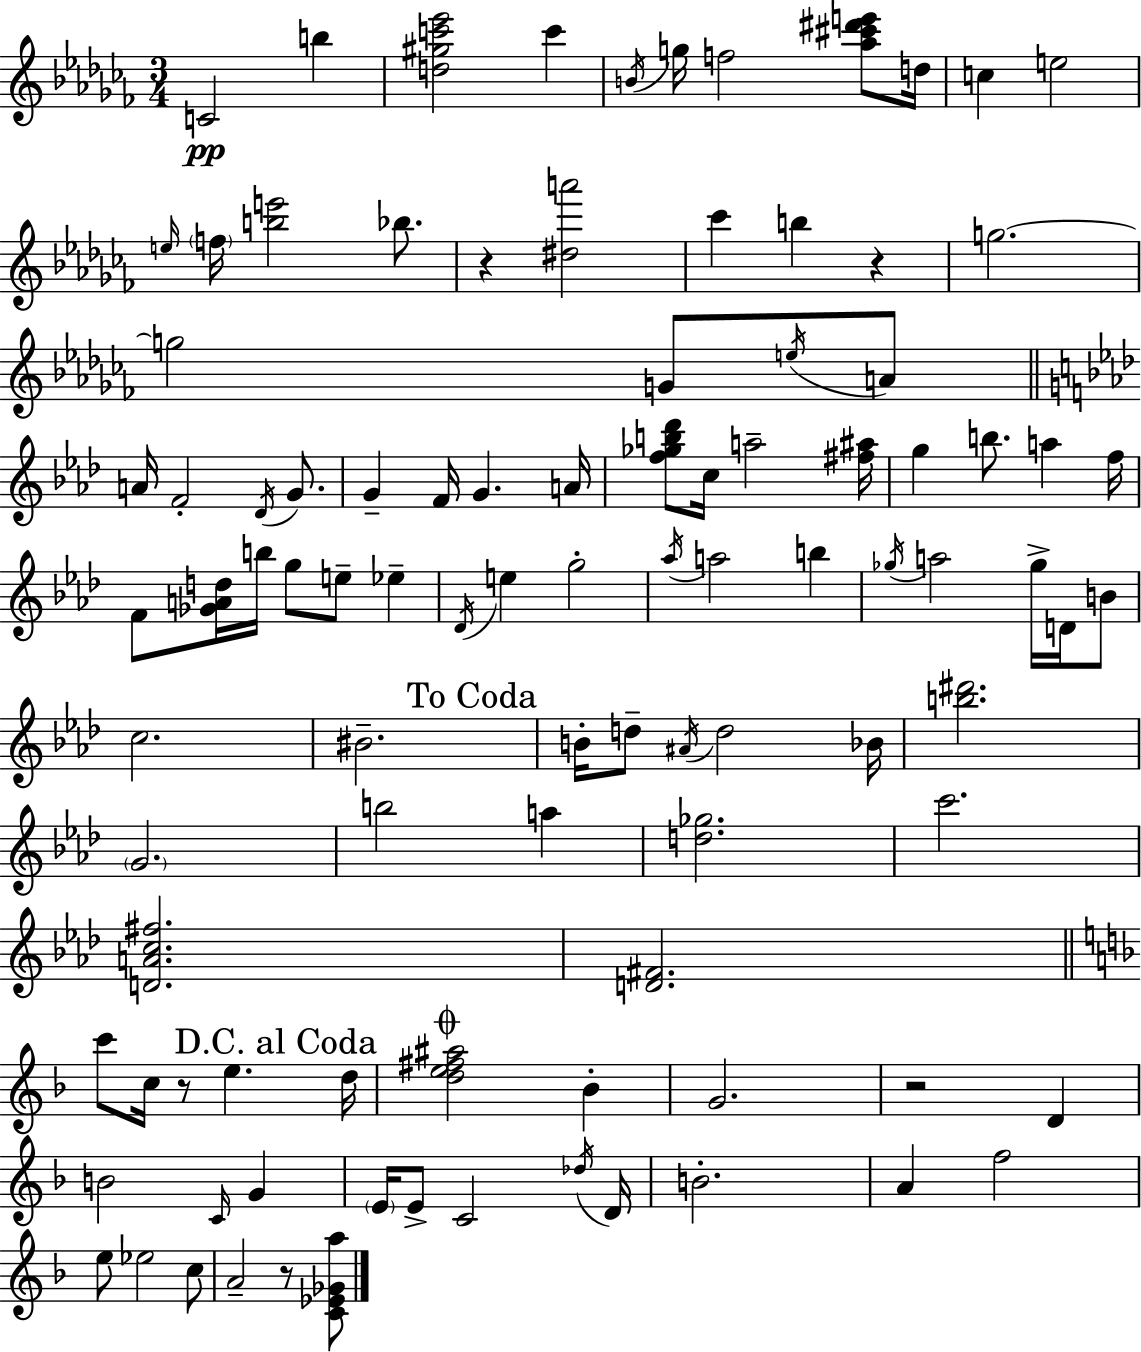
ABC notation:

X:1
T:
M:3/4
L:1/8
K:Abm
!pp!=C4 =b2 | [=d^g=c'e']4 =c'2 | {/=B/2} =g/2 =f4 [a^c'^d'=e'] =d/2 | =c2 =e4 |
{=e/2} =f/2 [=b=e']4 _b3/2 | z2 [^d=a']4 | c'2 =b2 z2 | =g6- |
=g4 =G {/=e/2} =A ||
K:Ab
=A/2 .F4 {/D/2} G3/2 | !tenuto!G2 F/2 G3 =A/2 | [f_g=bd'] c/2 !tenuto!=a4 [^f^a]/2 | g2 =b3/2 =a2 f/2 |
F [_G=A=d]/2 =b/2 =g !tenuto!=e !tenuto!_e2 | {/D/2} =e2 .g4 | {/a/2} =a4 =b2 | {/_g/2} =a4 !accent!_g/2 =D/2 =B |
c6 | !tenuto!^B6 "^To Coda"| .=B/2 !tenuto!=d {/^A/2} =d4 _B/2 | [=b^d']6 |
G6 | =b4 =a2 | [=d_g]6 | c'6 |
[=D=Ac^f]6 | [=D^F]6 ||
K:F
c' c/2 z e3 d/2 "^D.C. al Coda"| !coda![de^f^a]4 .B2 | G6 | z4 D2 |
=B4 {C/2} G2 | E/2 !accent!E C4 {/_d/2} =D/2 | .=B6 | A2 f4 |
e _e4 c | !tenuto!A4 z [C_E_Ga] |]